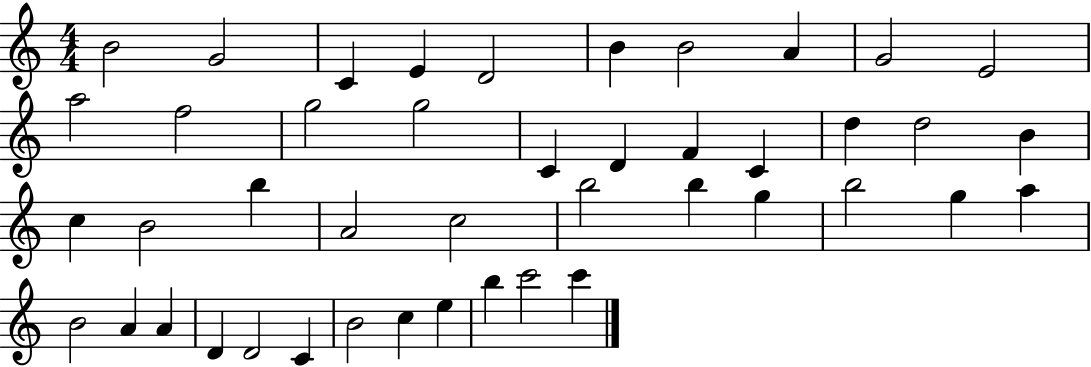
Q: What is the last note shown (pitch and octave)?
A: C6